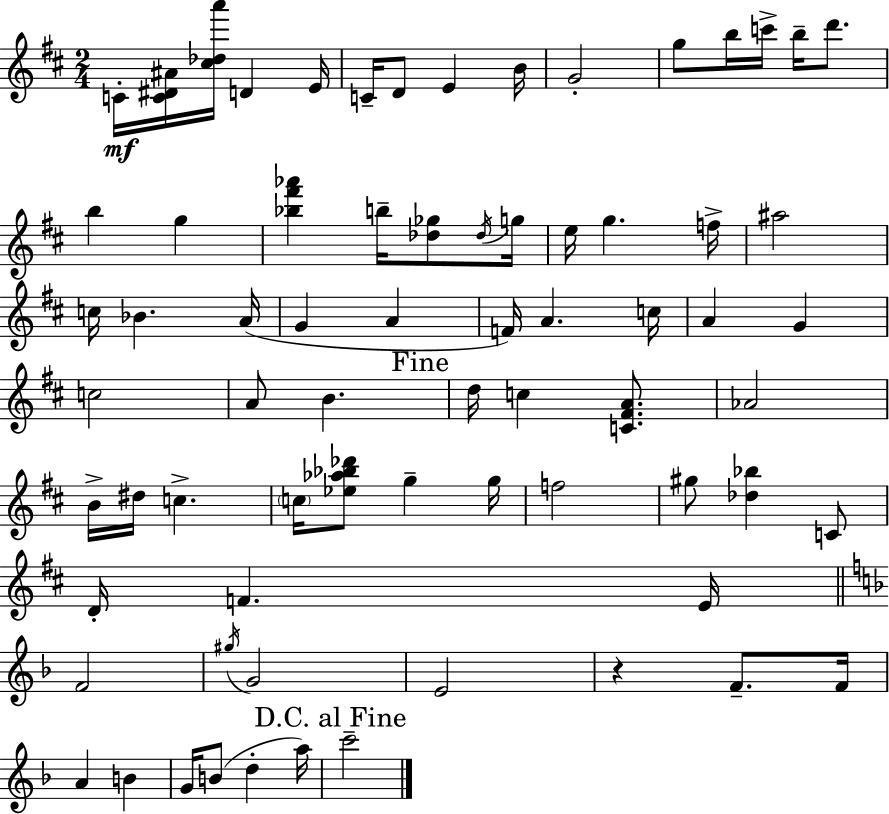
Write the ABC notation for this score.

X:1
T:
M:2/4
L:1/8
K:D
!mf!.=C/2 [=C^D^A]/2 [^c_d=a']/2 =D2 E/2 | !tenuto!=C/2 D E2 B/2 | .G4 | g b/2 !accent!=c'/2 !tenuto!b/2 d'3/2 |
b2 g2 | [_bf'_a']2 !tenuto!=b/2 [_d_g] {/_d/2} =g/2 | e/2 g3 !accent!=f/2 | ^a4 |
=c/2 _B3 (A/2 | G2 A2 | =F/2) A3 =c/2 | A2 G2 |
=c4 | A B3 "^Fine"| d/2 =c2 [=CFA]3/2 | _A4 |
!accent!B/2 ^d/2 !accent!=c3 | =c/2 [_e_a_b_d'] !tenuto!g2 g/2 | =f4 | ^g [_d_b]2 =C |
.D/2 =F3 E/2 ||
K:Dm
F4 | {/^g/2} =G4 | E4 | z2 !tenuto!F3/2 F/2 |
A2 =B2 | G/2 (=B .d2 a/2) | !tenuto!c'4 "^D.C. al Fine"|]